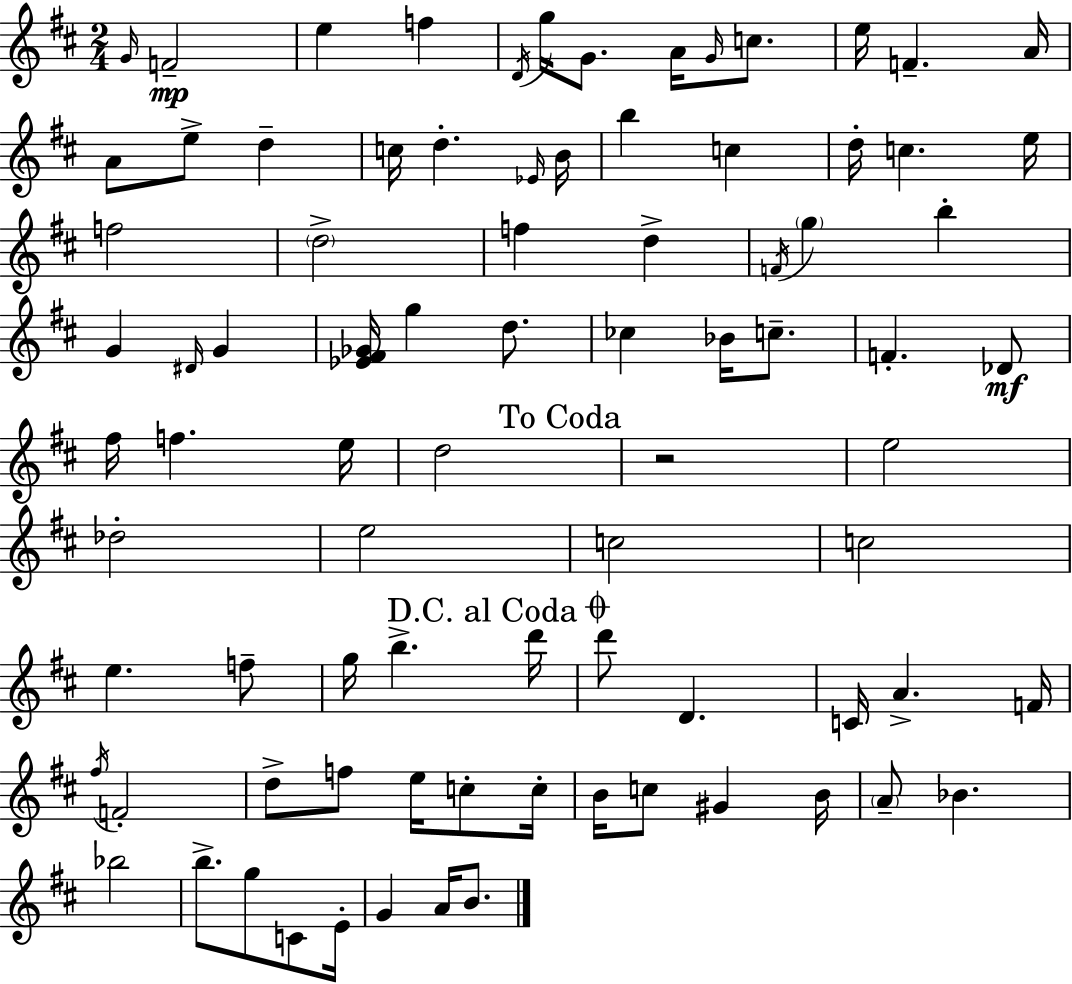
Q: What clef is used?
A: treble